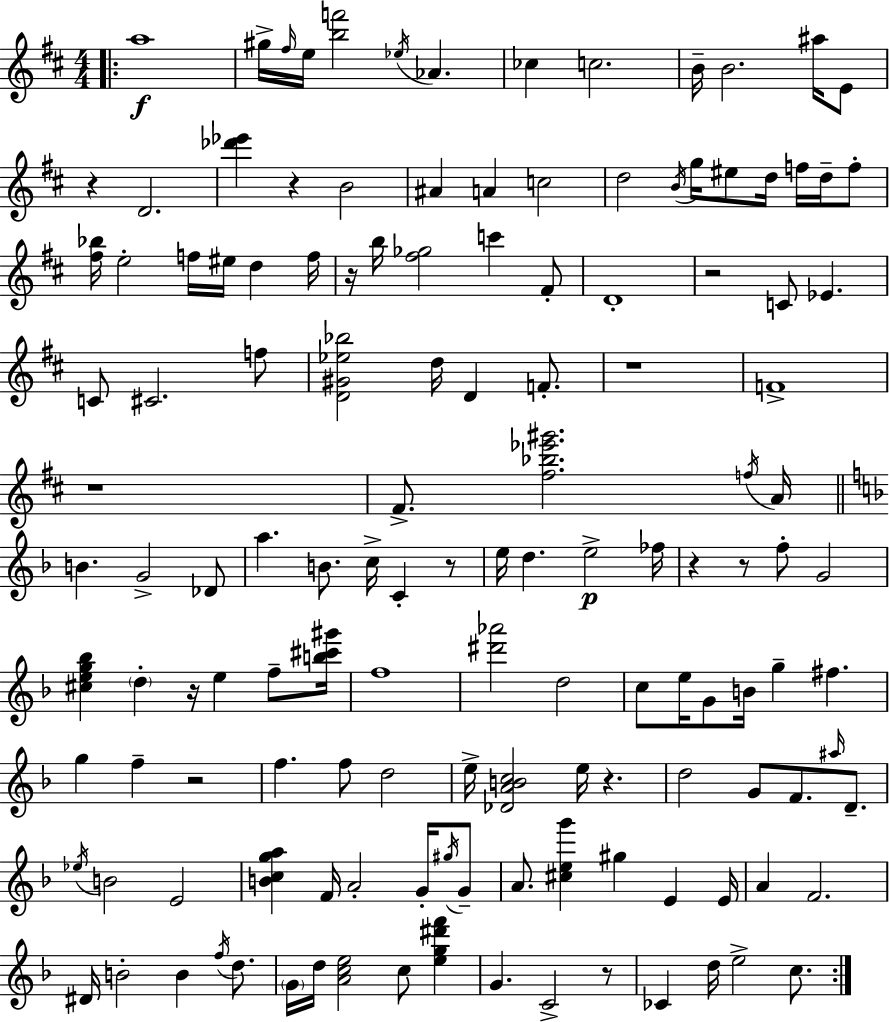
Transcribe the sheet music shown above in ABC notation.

X:1
T:
M:4/4
L:1/8
K:D
|: !f!a8 | !accent!^g/2 {f/2} e/2 [b=f']4 {/_e/2} _A3 | _c2 =c6 | !tenuto!B/2 B6 ^a/2 E |
z2 D6 | [_d'_e']2 z2 B4 | ^A2 =A2 =c4 | d4 {/B/2} g/2 ^e d/2 =f/2 !tenuto!d/2 .=f |
[f_b]/2 .e4 =f/2 ^e/2 d2 =f/2 | z/2 b/2 [f_g]4 =c'2 .F | .D8 | z4 =C _E3 |
=C ^C6 =f | [D^G_e_b]4 d/2 D2 .=F3/2 | z8 | !accent!=F8 |
z8 | !accent!F3/2 [f_b_e'^g']6 {/=f/2} A/2 ||
K:F
=B3 !accent!G4 _D | a3 =B3/2 !accent!c/2 .C2 z | e/2 d3 !p!!accent!e4 _f/2 | z2 z .f G4 |
[^cegb]2 .d2 z/2 e2 !tenuto!f [=b^c'^g']/2 | f8 | [^d'_a']4 =d4 | c e/2 G =B/2 !tenuto!g2 ^f3 |
g2 !tenuto!f2 z4 | f3 f d4 | !accent!e/2 [_DA=Bc]4 e/2 z3 | d4 G F3/2 {^a/2} !tenuto!D3/2 |
{/_e/2} =B4 =E4 | [=Bcga]2 F/2 .A4 .G/2 {/^g/2} !tenuto!=G | A3/2 [^ceg']2 ^g2 E2 E/2 | A2 F6 |
^D/2 .=B4 =B2 {/f/2} =d3/2 | G/2 d/2 [Ace]4 c [eg^d'f']2 | G3 !accent!C4 z | _C2 d/2 !accent!e4 =c3/2 :|